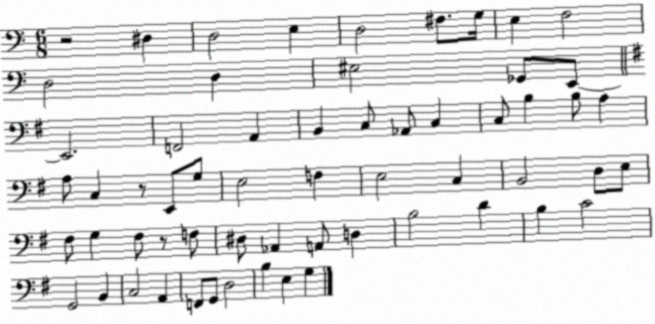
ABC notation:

X:1
T:
M:6/8
L:1/8
K:C clef=bass
z4 ^D,2 | D,4 E,2 | D,4 ^F,3/2 G,/2 | E,2 F,4 |
D,4 D,2 | ^E,4 _G,, =E,,- ||
K:Em clef=bass
E,,6 | =F,,4 A,,2 | B,,2 C, _A,, C,2 | C, B,2 B, A,2 |
A, C,2 z E,, G, | E,4 =F,2 | E,4 C,2 | B,,4 D, E, |
F, G,2 F, z =F, | ^D, _A,,2 =A,, =D,2 | B,4 D2 | B,2 C4 |
G,,4 B,,2 | C,4 A,,2 | =F,, G,, D,4 | B,2 E,2 G,2 |]